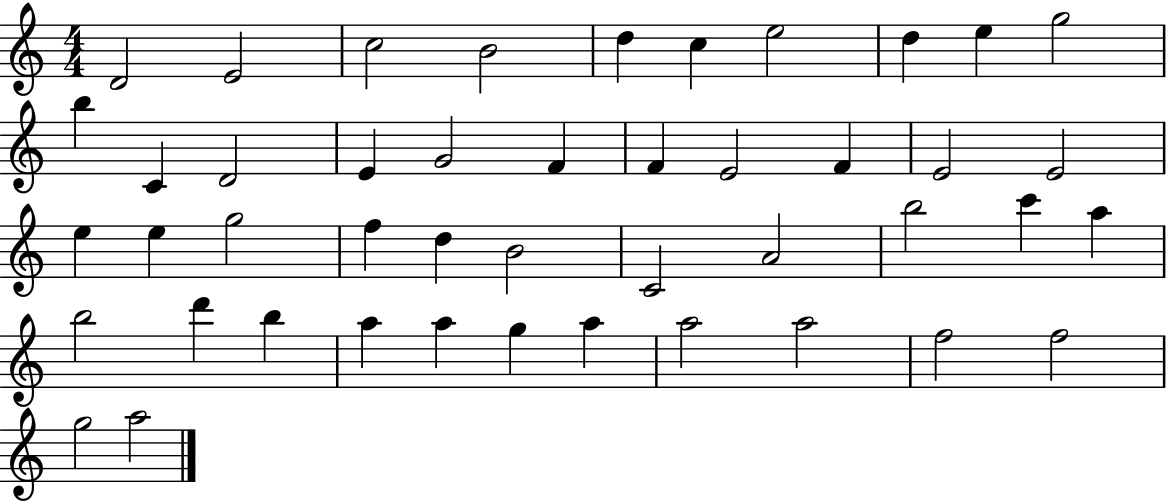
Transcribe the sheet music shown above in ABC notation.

X:1
T:
M:4/4
L:1/8
K:C
D4 E4 | c4 B4 | d2 c2 e4 | d2 e2 g4 |
b2 C2 D4 | E2 G4 F2 | F2 E4 F2 | E4 E4 |
e2 e2 g4 | f2 d2 B4 | C4 A4 | b4 c'2 a2 |
b4 d'2 b2 | a2 a2 g2 a2 | a4 a4 | f4 f4 |
g4 a4 |]